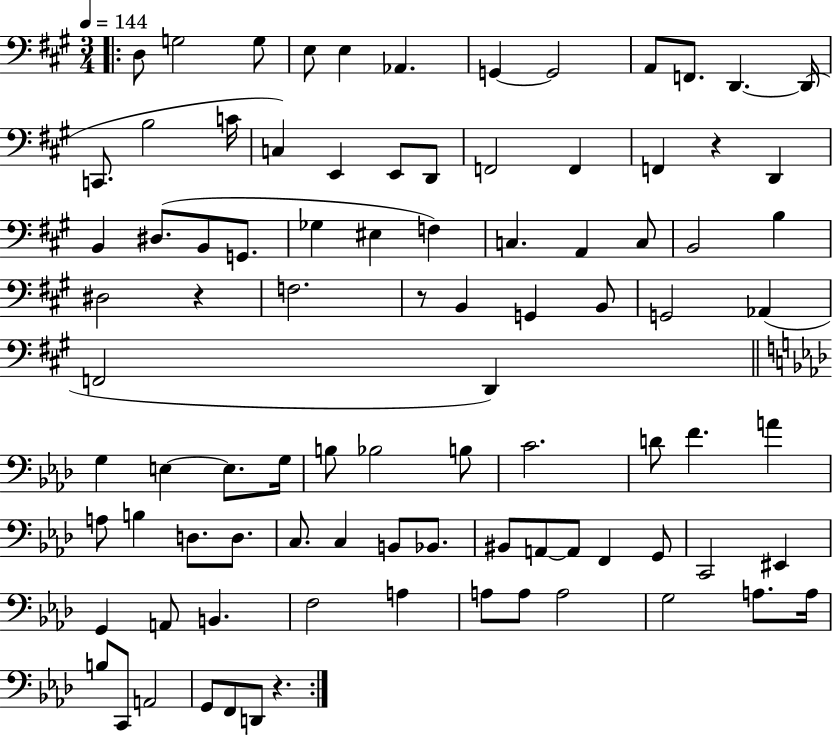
{
  \clef bass
  \numericTimeSignature
  \time 3/4
  \key a \major
  \tempo 4 = 144
  \repeat volta 2 { \bar ".|:" d8 g2 g8 | e8 e4 aes,4. | g,4~ g,2 | a,8 f,8. d,4.~ d,16( | \break c,8. b2 c'16 | c4) e,4 e,8 d,8 | f,2 f,4 | f,4 r4 d,4 | \break b,4 dis8.( b,8 g,8. | ges4 eis4 f4) | c4. a,4 c8 | b,2 b4 | \break dis2 r4 | f2. | r8 b,4 g,4 b,8 | g,2 aes,4( | \break f,2 d,4) | \bar "||" \break \key aes \major g4 e4~ e8. g16 | b8 bes2 b8 | c'2. | d'8 f'4. a'4 | \break a8 b4 d8. d8. | c8. c4 b,8 bes,8. | bis,8 a,8~ a,8 f,4 g,8 | c,2 eis,4 | \break g,4 a,8 b,4. | f2 a4 | a8 a8 a2 | g2 a8. a16 | \break b8 c,8 a,2 | g,8 f,8 d,8 r4. | }
}